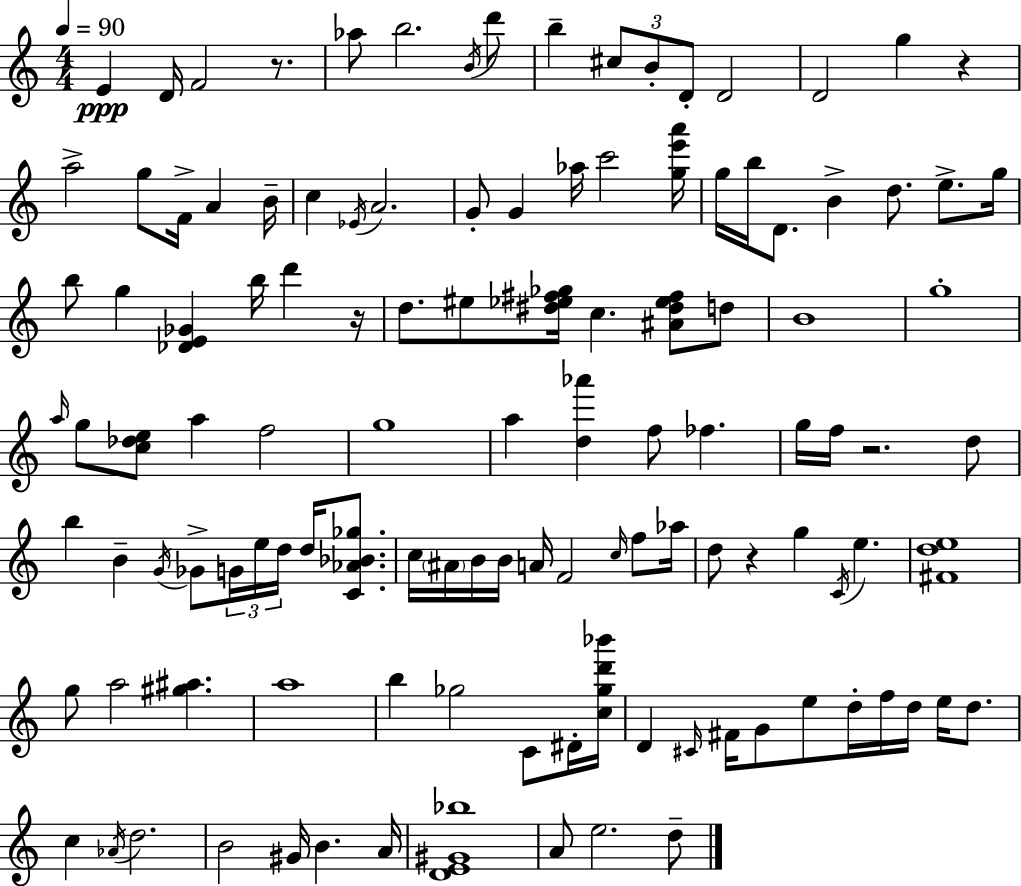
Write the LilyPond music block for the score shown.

{
  \clef treble
  \numericTimeSignature
  \time 4/4
  \key c \major
  \tempo 4 = 90
  e'4\ppp d'16 f'2 r8. | aes''8 b''2. \acciaccatura { b'16 } d'''8 | b''4-- \tuplet 3/2 { cis''8 b'8-. d'8-. } d'2 | d'2 g''4 r4 | \break a''2-> g''8 f'16-> a'4 b'16-- | c''4 \acciaccatura { ees'16 } a'2. | g'8-. g'4 aes''16 c'''2 <g'' e''' a'''>16 | g''16 b''16 d'8. b'4-> d''8. e''8.-> g''16 | \break b''8 g''4 <des' e' ges'>4 b''16 d'''4 r16 | d''8. eis''8 <dis'' ees'' fis'' ges''>16 c''4. <ais' dis'' ees'' fis''>8 d''8 | b'1 | g''1-. | \break \grace { a''16 } g''8 <c'' des'' e''>8 a''4 f''2 | g''1 | a''4 <d'' aes'''>4 f''8 fes''4. | g''16 f''16 r2. d''8 | \break b''4 b'4-- \acciaccatura { g'16 } ges'8-> \tuplet 3/2 { g'16 e''16 d''16 } d''16 <c' aes' bes' ges''>8. | c''16 \parenthesize ais'16 b'16 b'16 a'16 f'2 \grace { c''16 } f''8 aes''16 | d''8 r4 g''4 \acciaccatura { c'16 } e''4. | <fis' d'' e''>1 | \break g''8 a''2 <gis'' ais''>4. | a''1 | b''4 ges''2 c'8 dis'16-. <c'' ges'' d''' bes'''>16 | d'4 \grace { cis'16 } fis'16 g'8 e''8 d''16-. f''16 d''16 e''16 d''8. | \break c''4 \acciaccatura { aes'16 } d''2. | b'2 gis'16 b'4. a'16 | <d' e' gis' bes''>1 | a'8 e''2. d''8-- | \break \bar "|."
}